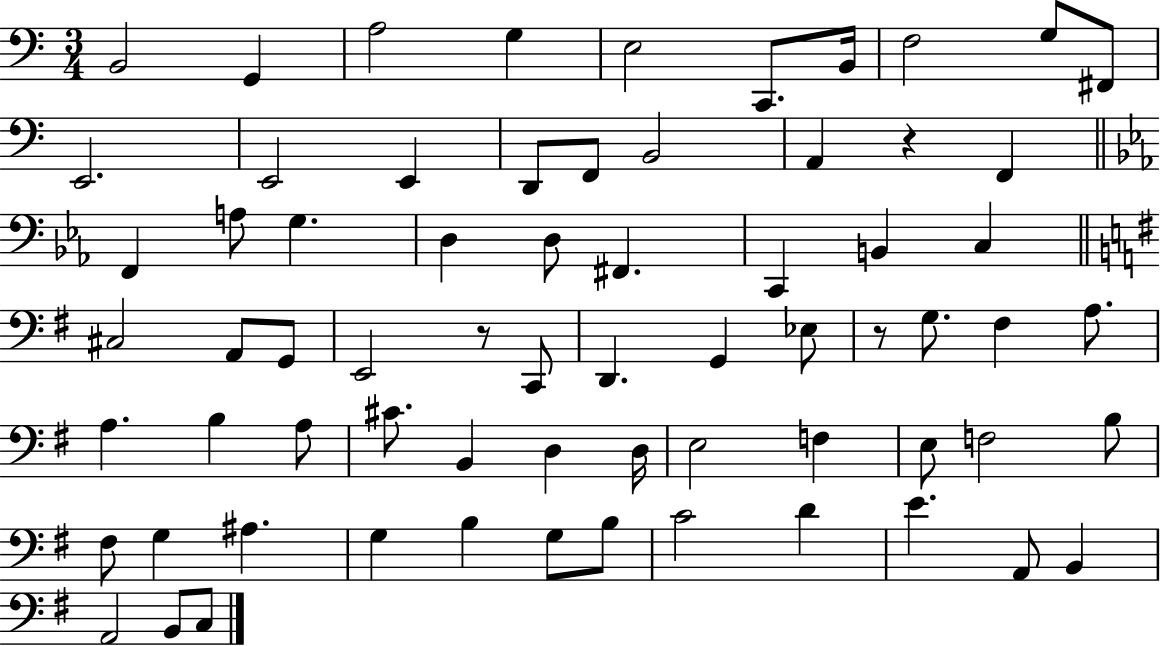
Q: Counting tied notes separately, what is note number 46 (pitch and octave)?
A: E3